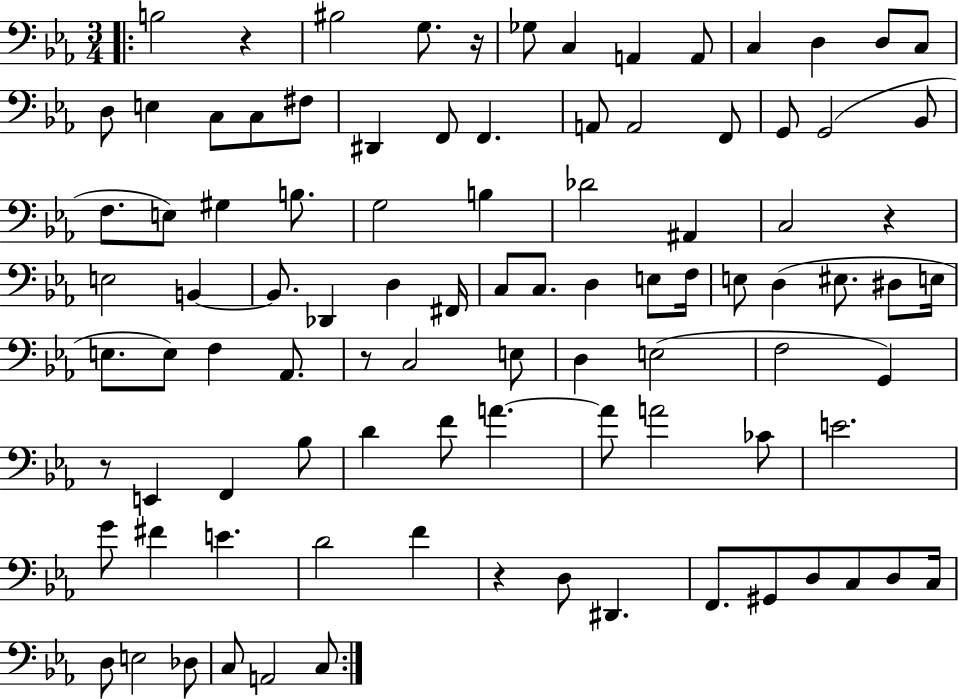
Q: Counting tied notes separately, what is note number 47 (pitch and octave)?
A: D3